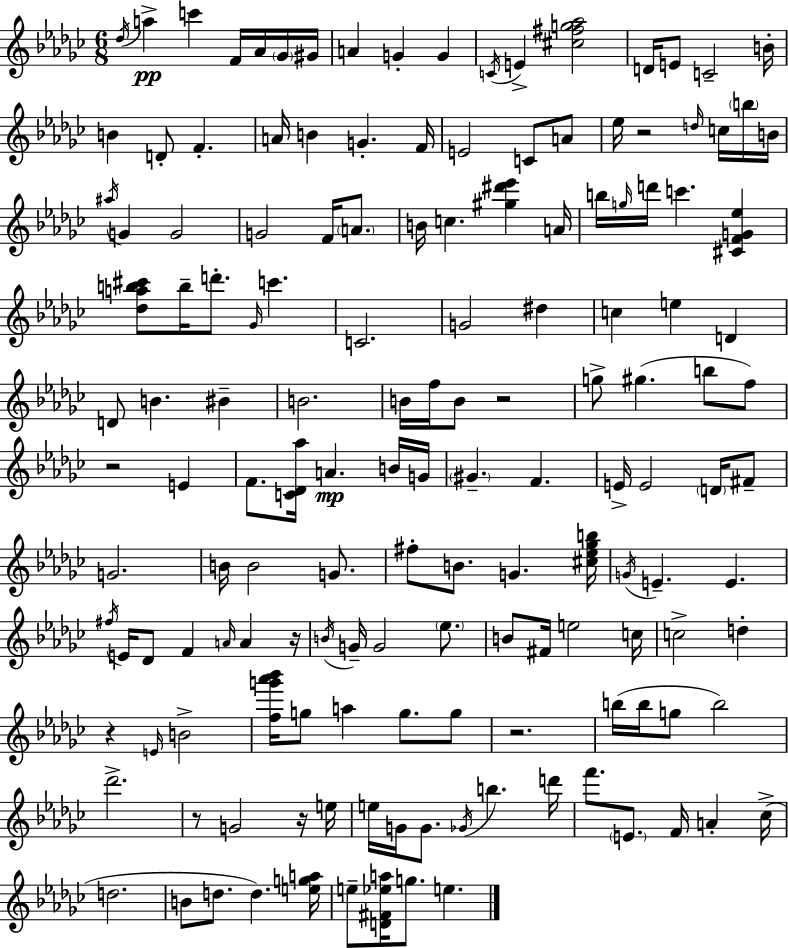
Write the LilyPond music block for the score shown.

{
  \clef treble
  \numericTimeSignature
  \time 6/8
  \key ees \minor
  \acciaccatura { des''16 }\pp a''4-> c'''4 f'16 aes'16 \parenthesize ges'16 gis'16 | a'4 g'4-. g'4 | \acciaccatura { c'16 } e'4-> <cis'' fis'' g'' aes''>2 | d'16 e'8 c'2-- b'16-. | \break b'4 d'8-. f'4.-. | a'16 b'4 g'4.-. f'16 | e'2 c'8 a'8 | ees''16 r2 \grace { d''16 } c''16 \parenthesize b''16 b'16 | \break \acciaccatura { ais''16 } g'4 g'2 | g'2 f'16 \parenthesize a'8. | b'16 c''4. <gis'' dis''' ees'''>4 a'16 | b''16 \grace { g''16 } d'''16 c'''4. <cis' f' g' ees''>4 | \break <des'' a'' b'' cis'''>8 b''16-- d'''8.-. \grace { ges'16 } c'''4. | c'2. | g'2 dis''4 | c''4 e''4 d'4 | \break d'8 b'4. bis'4-- | b'2. | b'16 f''16 b'8 r2 | g''8-> gis''4.( b''8 f''8) | \break r2 e'4 | f'8. <c' des' aes''>16 a'4.\mp b'16 g'16 | \parenthesize gis'4.-- f'4. | e'16-> e'2 \parenthesize d'16 fis'8-- | \break g'2. | b'16 b'2 g'8. | fis''8-. b'8. g'4. <cis'' ees'' ges'' b''>16 | \acciaccatura { g'16 } e'4.-- e'4. | \break \acciaccatura { fis''16 } e'16 des'8 f'4 \grace { a'16 } a'4 r16 | \acciaccatura { b'16 } g'16-- g'2 \parenthesize ees''8. | b'8 fis'16 e''2 c''16 | c''2-> d''4-. | \break r4 \grace { e'16 } b'2-> | <f'' g''' aes''' bes'''>16 g''8 a''4 g''8. g''8 | r2. | b''16( b''16 g''8 b''2) | \break des'''2.-> | r8 g'2 r16 e''16 | e''16 g'16 g'8. \acciaccatura { ges'16 } b''4. d'''16 | f'''8. \parenthesize e'8. f'16 a'4-. ces''16->( | \break d''2. | b'8 d''8. d''4.) <e'' g'' a''>16 | e''8-- <d' fis' ees'' a''>16 g''8. e''4. | \bar "|."
}